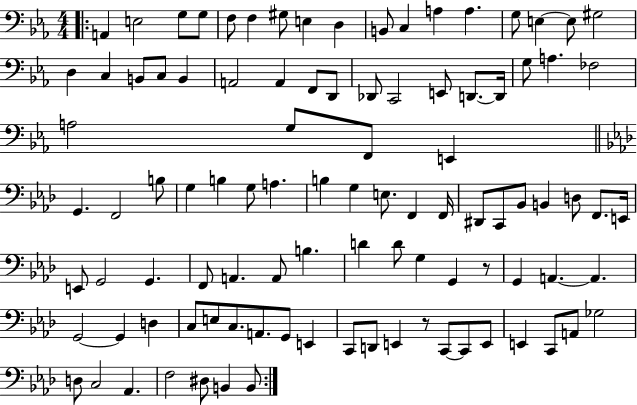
{
  \clef bass
  \numericTimeSignature
  \time 4/4
  \key ees \major
  \repeat volta 2 { \bar ".|:" a,4 e2 g8 g8 | f8 f4 gis8 e4 d4 | b,8 c4 a4 a4. | g8 e4~ e8 gis2 | \break d4 c4 b,8 c8 b,4 | a,2 a,4 f,8 d,8 | des,8 c,2 e,8 d,8.~ d,16 | g8 a4. fes2 | \break a2 g8 f,8 e,4 | \bar "||" \break \key f \minor g,4. f,2 b8 | g4 b4 g8 a4. | b4 g4 e8. f,4 f,16 | dis,8 c,8 bes,8 b,4 d8 f,8. e,16 | \break e,8 g,2 g,4. | f,8 a,4. a,8 b4. | d'4 d'8 g4 g,4 r8 | g,4 a,4.~ a,4. | \break g,2~ g,4 d4 | c8 e8 c8. a,8. g,8 e,4 | c,8 d,8 e,4 r8 c,8~ c,8 e,8 | e,4 c,8 a,8 ges2 | \break d8 c2 aes,4. | f2 dis8 b,4 b,8 | }
}